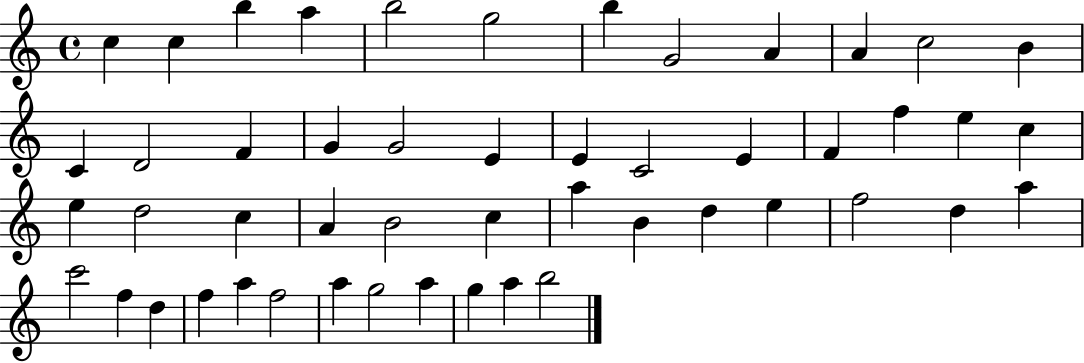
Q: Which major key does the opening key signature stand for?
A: C major